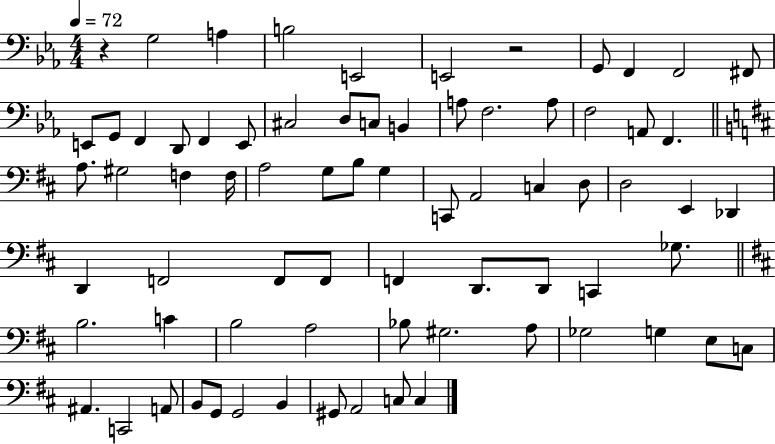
R/q G3/h A3/q B3/h E2/h E2/h R/h G2/e F2/q F2/h F#2/e E2/e G2/e F2/q D2/e F2/q E2/e C#3/h D3/e C3/e B2/q A3/e F3/h. A3/e F3/h A2/e F2/q. A3/e. G#3/h F3/q F3/s A3/h G3/e B3/e G3/q C2/e A2/h C3/q D3/e D3/h E2/q Db2/q D2/q F2/h F2/e F2/e F2/q D2/e. D2/e C2/q Gb3/e. B3/h. C4/q B3/h A3/h Bb3/e G#3/h. A3/e Gb3/h G3/q E3/e C3/e A#2/q. C2/h A2/e B2/e G2/e G2/h B2/q G#2/e A2/h C3/e C3/q